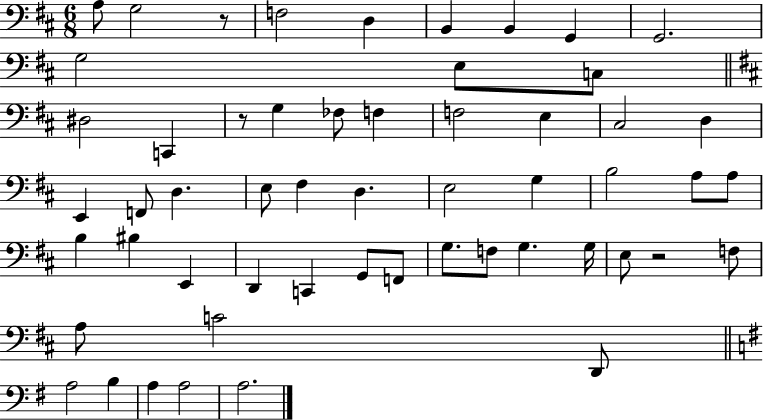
{
  \clef bass
  \numericTimeSignature
  \time 6/8
  \key d \major
  a8 g2 r8 | f2 d4 | b,4 b,4 g,4 | g,2. | \break g2 e8 c8 | \bar "||" \break \key d \major dis2 c,4 | r8 g4 fes8 f4 | f2 e4 | cis2 d4 | \break e,4 f,8 d4. | e8 fis4 d4. | e2 g4 | b2 a8 a8 | \break b4 bis4 e,4 | d,4 c,4 g,8 f,8 | g8. f8 g4. g16 | e8 r2 f8 | \break a8 c'2 d,8 | \bar "||" \break \key g \major a2 b4 | a4 a2 | a2. | \bar "|."
}